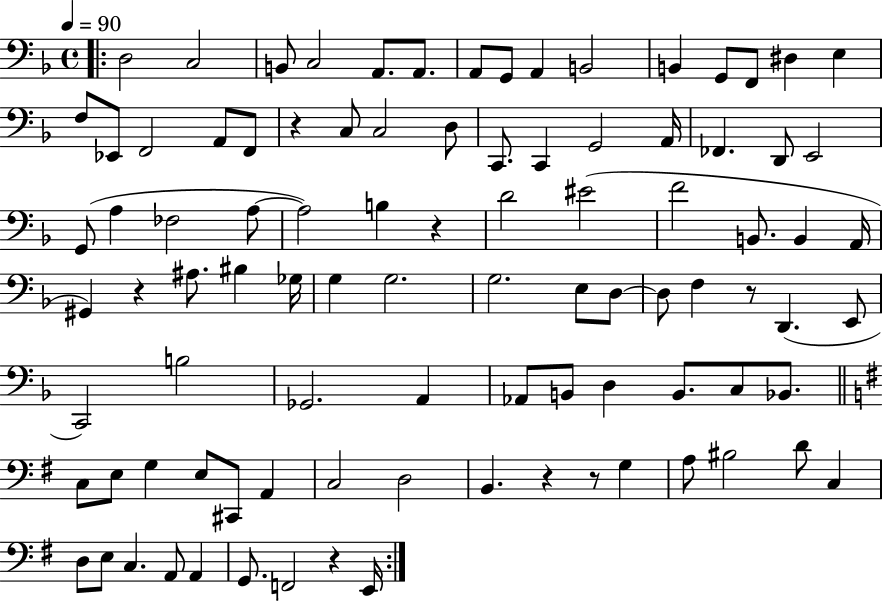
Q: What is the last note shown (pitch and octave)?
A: E2